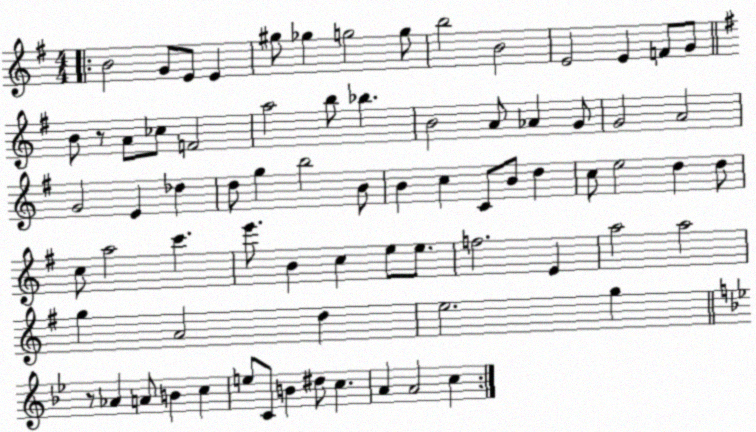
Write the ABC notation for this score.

X:1
T:
M:4/4
L:1/8
K:G
|: B4 G E E2 | ^g _g2 =g4 =g | b4 B4 | E4 E2 =F G ||
K:G
B z A _c =F4 | a4 b _b3 | B4 A _A2 G | G4 A4 |
G4 E2 _d2 | d g2 b4 B | B2 c2 C B d2 | c e4 d2 d |
c a4 c'3 | e'3/2 B2 c2 e e3/2 | =f6 E2 | a4 a4 |
g2 A4 d2 | e6 g2 ||
K:Bb
z _A2 =A =B2 c2 | =e C =B2 ^d c3 | A2 A4 c2 :|